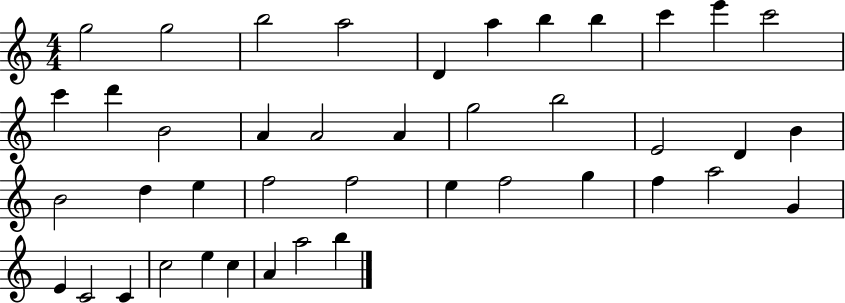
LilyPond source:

{
  \clef treble
  \numericTimeSignature
  \time 4/4
  \key c \major
  g''2 g''2 | b''2 a''2 | d'4 a''4 b''4 b''4 | c'''4 e'''4 c'''2 | \break c'''4 d'''4 b'2 | a'4 a'2 a'4 | g''2 b''2 | e'2 d'4 b'4 | \break b'2 d''4 e''4 | f''2 f''2 | e''4 f''2 g''4 | f''4 a''2 g'4 | \break e'4 c'2 c'4 | c''2 e''4 c''4 | a'4 a''2 b''4 | \bar "|."
}